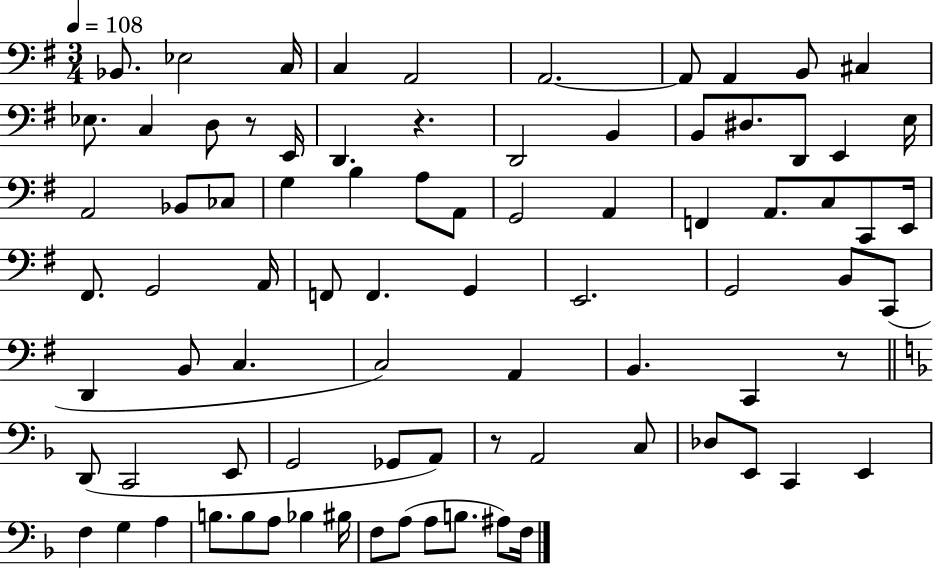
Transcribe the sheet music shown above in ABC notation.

X:1
T:
M:3/4
L:1/8
Q:1/4=108
K:G clef=bass
_B,,3/2 _E,4 C,/2 | C,2 A,,4 | A,,6- | A,, A,,2 B,, ^C,2 |
_E,3/2 C,2 D, z =E,,/2 | D,,3 z3 | D,,4 B,,2 | B,, ^D,3/2 =D,, E,,2 E,/2 |
A,,4 _B,, _C, | G,2 B,2 A, A,, | G,,4 A,,2 | =F,,2 A,,3/2 C, C,, E,,/2 |
F,,3/2 G,,4 A,,/2 | =F,, =F,,3 G,,2 | E,,6 | G,,4 B,, (C,, |
D,,2 B,, C,3 | C,4) A,,2 | B,,3 C,,2 z ||
K:Dm clef=bass
(D,, C,,4 E,, | G,,4 _G,, A,,) | z A,,4 C, | _D, E,, C,,2 E,,2 |
F,2 G,2 A,2 | =B,3/2 =B, A, _B,2 ^B,/2 | F, (A, A, =B,3/2 ^A,) F,/2 |]